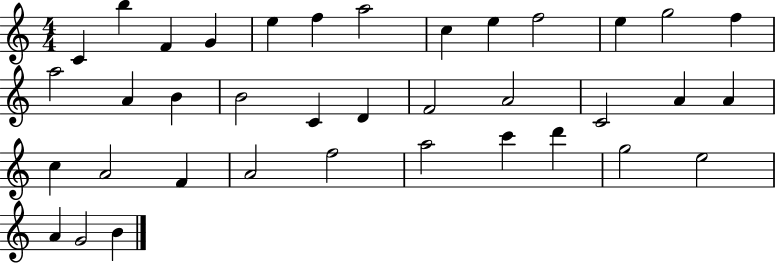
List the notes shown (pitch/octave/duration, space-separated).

C4/q B5/q F4/q G4/q E5/q F5/q A5/h C5/q E5/q F5/h E5/q G5/h F5/q A5/h A4/q B4/q B4/h C4/q D4/q F4/h A4/h C4/h A4/q A4/q C5/q A4/h F4/q A4/h F5/h A5/h C6/q D6/q G5/h E5/h A4/q G4/h B4/q